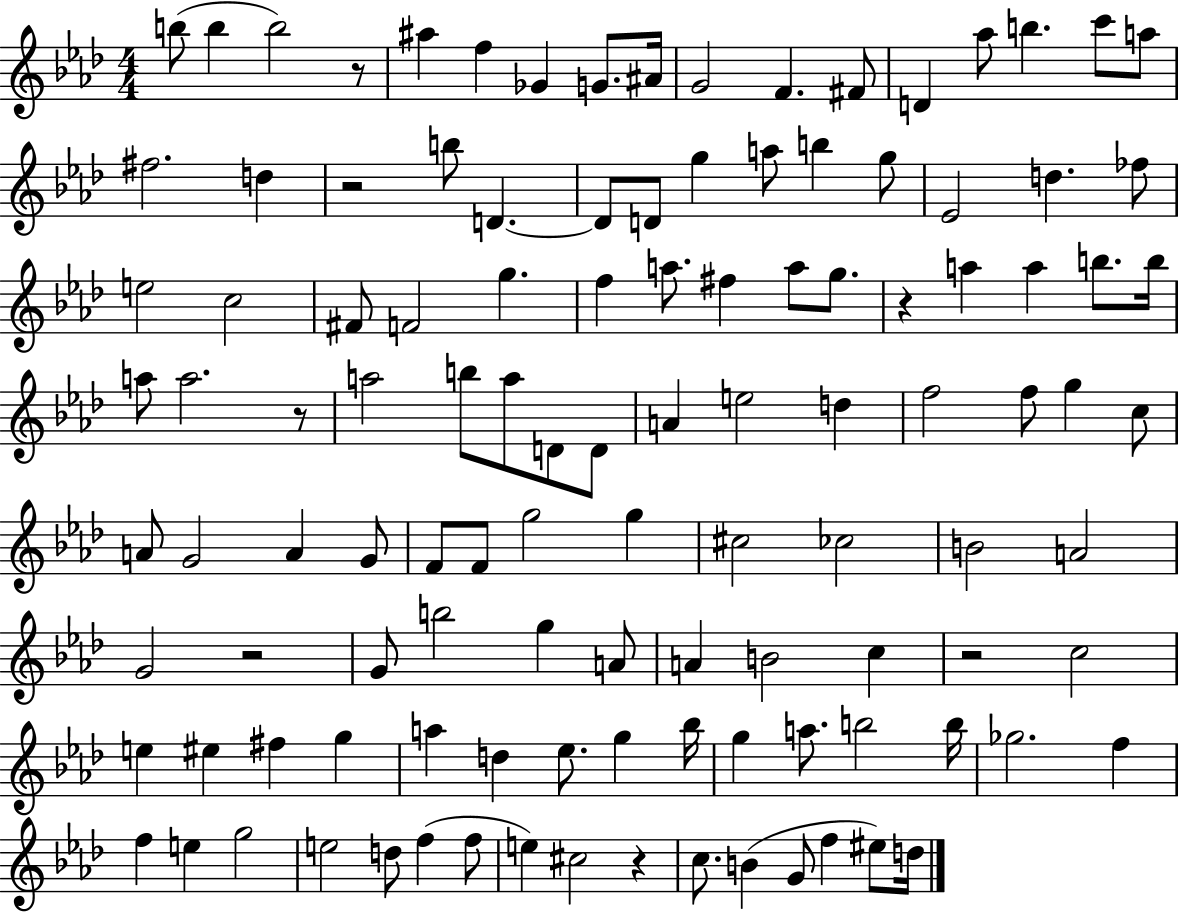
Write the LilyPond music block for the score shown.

{
  \clef treble
  \numericTimeSignature
  \time 4/4
  \key aes \major
  b''8( b''4 b''2) r8 | ais''4 f''4 ges'4 g'8. ais'16 | g'2 f'4. fis'8 | d'4 aes''8 b''4. c'''8 a''8 | \break fis''2. d''4 | r2 b''8 d'4.~ | d'8 d'8 g''4 a''8 b''4 g''8 | ees'2 d''4. fes''8 | \break e''2 c''2 | fis'8 f'2 g''4. | f''4 a''8. fis''4 a''8 g''8. | r4 a''4 a''4 b''8. b''16 | \break a''8 a''2. r8 | a''2 b''8 a''8 d'8 d'8 | a'4 e''2 d''4 | f''2 f''8 g''4 c''8 | \break a'8 g'2 a'4 g'8 | f'8 f'8 g''2 g''4 | cis''2 ces''2 | b'2 a'2 | \break g'2 r2 | g'8 b''2 g''4 a'8 | a'4 b'2 c''4 | r2 c''2 | \break e''4 eis''4 fis''4 g''4 | a''4 d''4 ees''8. g''4 bes''16 | g''4 a''8. b''2 b''16 | ges''2. f''4 | \break f''4 e''4 g''2 | e''2 d''8 f''4( f''8 | e''4) cis''2 r4 | c''8. b'4( g'8 f''4 eis''8) d''16 | \break \bar "|."
}